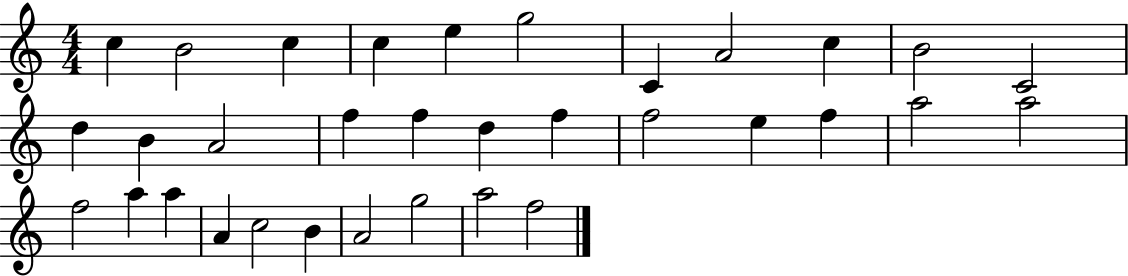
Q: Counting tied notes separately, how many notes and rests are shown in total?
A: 33